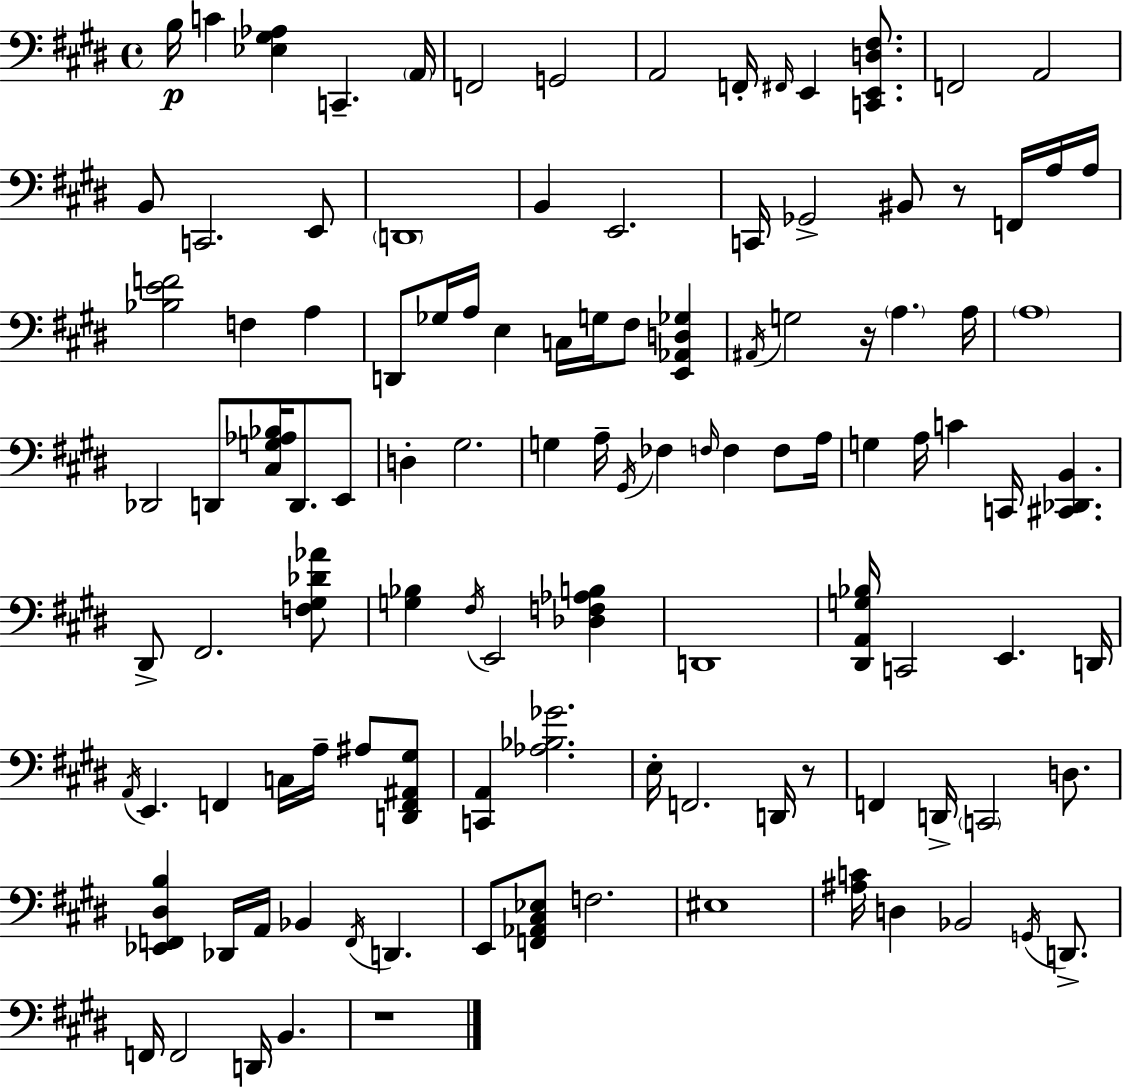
X:1
T:
M:C
L:1/8
K:E clef=bass
!p!B,/2 =C2 [_E,G,_A,]2 !tenuto!=C,,3 =A,,/2 | =F,,4 =G,,4 | A,,4 .=F,,/2 {^F,,/2} E,,2 [=C,,E,,=D,^F,]3/2 | =F,,4 A,,4 |
B,, =C,,6 E,, | =D,,8 | B,,2 E,,6 | =C,,/2 !accent!_G,,4 ^B,, z =F,,/2 A,/2 A,/2 |
[_B,E=F]4 =F,2 A,2 | =D,, _G,/2 A,/2 E,2 =C,/2 =G,/2 F, [E,,_A,,=D,_G,]2 | {/^A,,/2} =G,4 z/2 =A,3 =A,/2 | A,8 |
_D,,4 =D,, [C,=G,_A,_B,]/2 =D,,3/2 E,, | .=D,2 G,6 | =G,2 !tenuto!A,/2 {/^G,,/2} _F,2 {=F,/2} =F,2 =F, A,/2 | =G,2 A,/2 =C2 =C,,/2 [^C,,_D,,B,,]3 |
!accent!D,, F,,6 [=F,G,_D_A] | [=G,_B,]2 {/F,/2} E,,4 [_D,=F,_A,=B,]2 | =D,,8 | [D,,A,,=G,_B,]/2 =C,,4 E,,3 =D,,/2 |
{/A,,/2} E,,3 =F,,2 =C,/2 !tenuto!A,/2 ^A, [=D,,=F,,^A,,G,] | [=C,,A,,]2 [_A,_B,_G]6 | .E,/2 =F,,6 =D,,/2 z | =F,,2 !accent!=D,,/2 =C,,4 =D,3/2 |
[_E,,=F,,D,B,]2 _D,,/2 A,,/2 _B,,2 {/=F,,/2} =D,,3 | E,, [=F,,_A,,C,_E,] =F,6 | ^E,8 | [^A,=C]/2 =D,2 _B,,4 {/=G,,/2} !accent!=D,,3/2 |
=F,,/2 =F,,4 =D,,/2 B,,3 | z8 |]